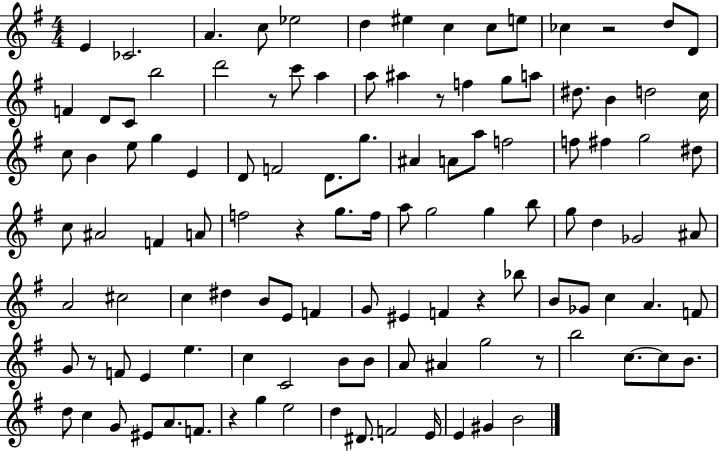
E4/q Cb4/h. A4/q. C5/e Eb5/h D5/q E#5/q C5/q C5/e E5/e Cb5/q R/h D5/e D4/e F4/q D4/e C4/e B5/h D6/h R/e C6/e A5/q A5/e A#5/q R/e F5/q G5/e A5/e D#5/e. B4/q D5/h C5/s C5/e B4/q E5/e G5/q E4/q D4/e F4/h D4/e. G5/e. A#4/q A4/e A5/e F5/h F5/e F#5/q G5/h D#5/e C5/e A#4/h F4/q A4/e F5/h R/q G5/e. F5/s A5/e G5/h G5/q B5/e G5/e D5/q Gb4/h A#4/e A4/h C#5/h C5/q D#5/q B4/e E4/e F4/q G4/e E#4/q F4/q R/q Bb5/e B4/e Gb4/e C5/q A4/q. F4/e G4/e R/e F4/e E4/q E5/q. C5/q C4/h B4/e B4/e A4/e A#4/q G5/h R/e B5/h C5/e. C5/e B4/e. D5/e C5/q G4/e E#4/e A4/e. F4/e. R/q G5/q E5/h D5/q D#4/e. F4/h E4/s E4/q G#4/q B4/h